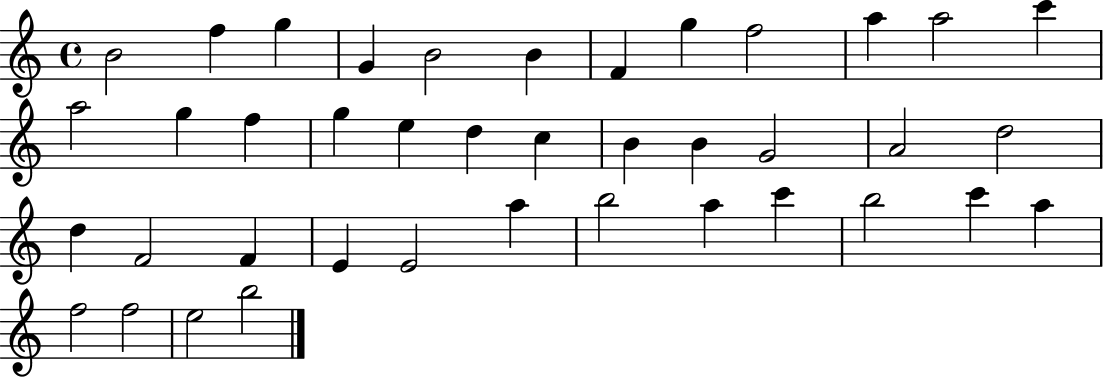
B4/h F5/q G5/q G4/q B4/h B4/q F4/q G5/q F5/h A5/q A5/h C6/q A5/h G5/q F5/q G5/q E5/q D5/q C5/q B4/q B4/q G4/h A4/h D5/h D5/q F4/h F4/q E4/q E4/h A5/q B5/h A5/q C6/q B5/h C6/q A5/q F5/h F5/h E5/h B5/h